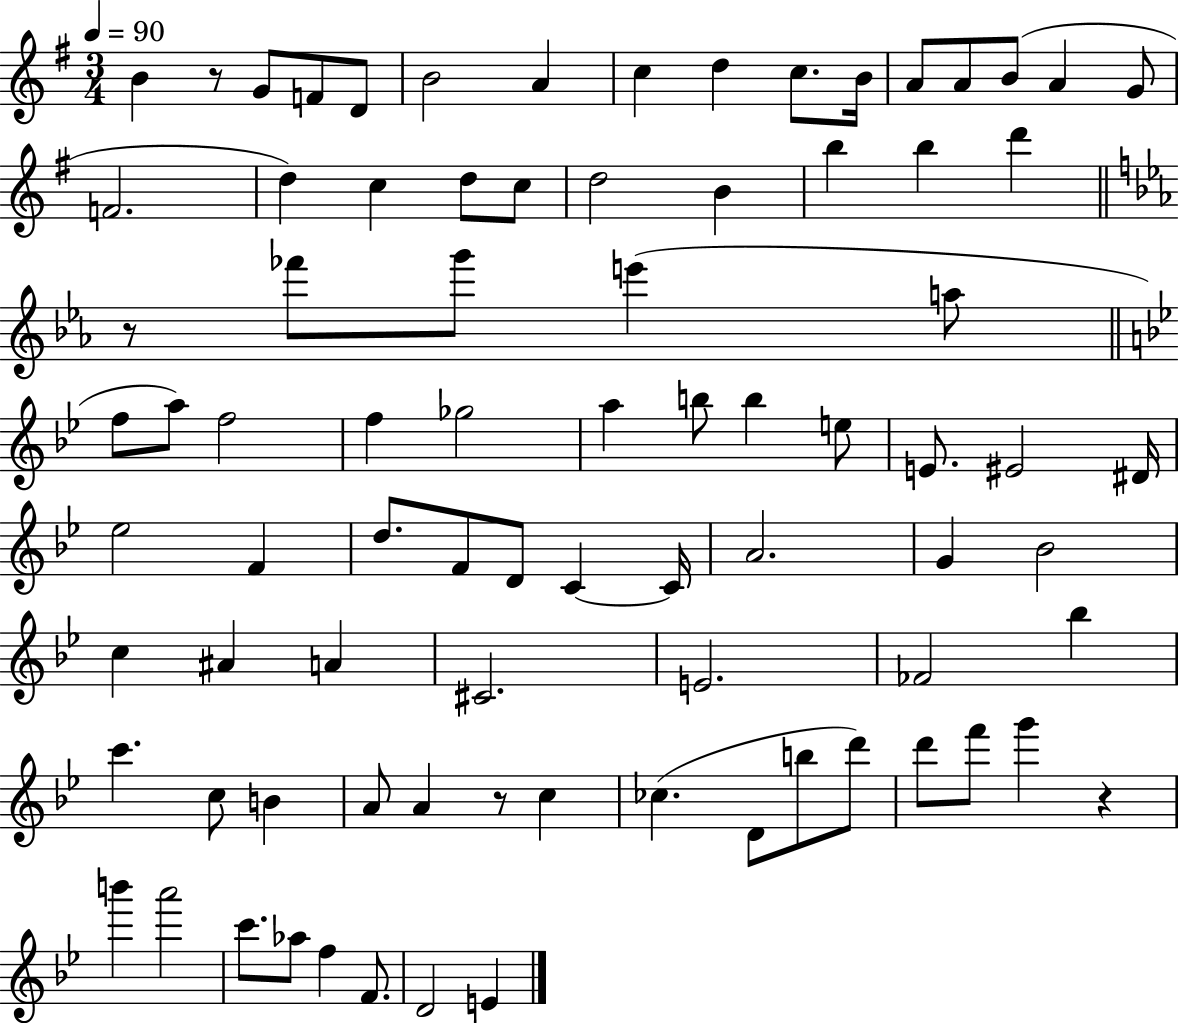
X:1
T:
M:3/4
L:1/8
Q:1/4=90
K:G
B2 z G =F D | B4 A2 | c2 d2 c3/2 B/2 | A A (B A2 G |
=F6 | d2) c2 d c | d4 B2 | b2 b2 d'2 ||
K:Eb
z _f' g' (=e'2 =a ||
K:Bb
f a) f4 | f2 _g4 | a2 =b =b2 =e | =E3/2 ^E4 ^D/2 |
e4 F2 | d3/2 F D C2- C/2 | A6 | G2 B4 |
c2 ^A2 =A2 | ^C6 | =E6 | _F4 b2 |
c'3 c =B2 | A A2 z c2 | (_c3 D =b d') | d' f' g'2 z2 |
=b'2 a'4 | c'3/2 _a f2 F3/2 | D4 =E2 |]